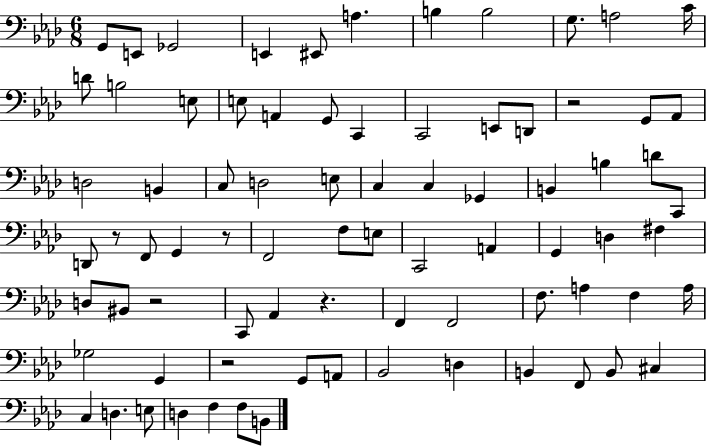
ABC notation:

X:1
T:
M:6/8
L:1/8
K:Ab clef=bass
G,, =E,, _G,,4 | =E,,2 ^E,, =A,3 | =B,2 =B,4 | G,3/2 =A,4 C/2 |
=D =B,4 =E, | =E, =A,,2 G,, C,,2 | C,,4 =E,, =D,, | z4 G,, A,, |
=D,4 =B,,2 | C, =D,4 =E, | C,2 C,2 _G,,2 | =B,,2 =B,2 =D C,, |
=D,, z F,, G,,2 z | F,,4 F, =E, | C,,4 =A,,2 | G,,2 =D,2 ^F,2 |
=D, ^B,, z4 | C,, A,,2 z3 | F,,2 F,,4 | F,3/2 =A,2 F,2 =A,/2 |
_G,4 =G,,2 | z4 G,, =A,, | B,,4 =D,2 | =B,,2 F,, =B,, ^C,2 |
C,2 =D,3 =E, | =D,2 F,2 F, =B,, |]